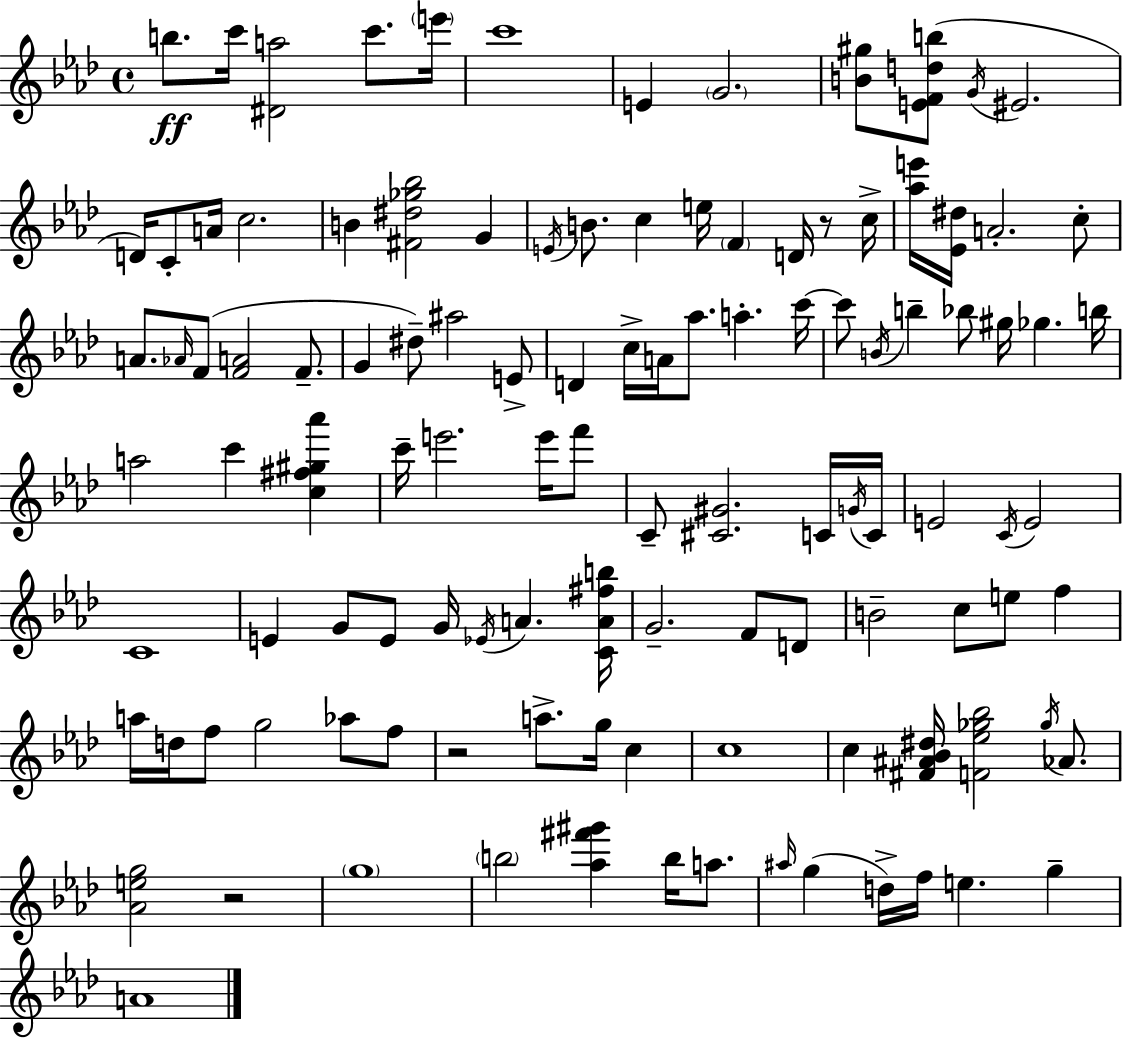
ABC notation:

X:1
T:
M:C
L:1/8
K:Ab
!ff!=b3/2 c'/2 [^D=a]4 c'3/2 =e'/2 | c'8 | =E2 G6 | [=B^g] ([=EF=d=b] {/=G/2} ^E6 |
=D/2) .C =A/2 c6 | =B2 [^F^d_g_b]4 =G2 | {/=E/2} =B3/2 c2 =e/2 F2 =D/2 z !accent!c/2 | [a=e']/2 [_E^d]/2 .=A6 .c |
=A3/2 {_A/2} (F [F=A]4 !tenuto!F3/2 | G2 !tenuto!^d) ^a4 !accent!=E | =D2 !accent!c/2 =A/2 _a3/2 .=a3 c'/2- | c' {/=B/2} !tenuto!=b2 _b ^g/2 _g3 =b/2 |
=a4 c'2 [c^f^g_a']2 | !tenuto!c'/2 =e'6 =e'/2 f' | !tenuto!C [^C^G]6 =C/2 {/=G/2} =C/2 | =E4 {/C/2} =E4 |
C8 | =E2 G =E G/2 {/_E/2} =A3 [C=A^f=b]/2 | !tenuto!G6 F =D | !tenuto!=B4 c =e f2 |
=a/2 =d/2 f g4 _a f | z4 !accent!=a3/2 g/2 c2 | c8 | c2 [^F^AB^d]/2 [=Fe_gb]4 {/_g/2} _A3/2 |
[A=eg]4 z4 | g8 | =b4 [a^f'^g']2 =b/2 =a3/2 | {^a/2} (g2 !accent!=d/2) f/2 =e3 !tenuto!g2 |
=A8 |]